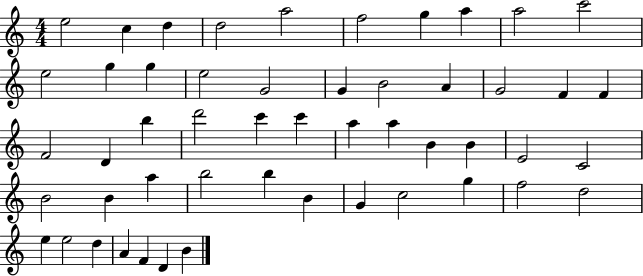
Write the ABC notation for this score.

X:1
T:
M:4/4
L:1/8
K:C
e4 c2 d2 | d4 a4 | f4 g2 a2 | a4 c'4 |
e4 g2 g2 | e4 G4 | G2 B4 A2 | G4 F2 F2 |
F4 D2 b2 | d'4 c'2 c'2 | a2 a2 B2 B2 | E4 C4 |
B4 B2 a2 | b4 b2 B2 | G2 c4 g2 | f4 d4 |
e2 e4 d2 | A2 F2 D2 B2 |]